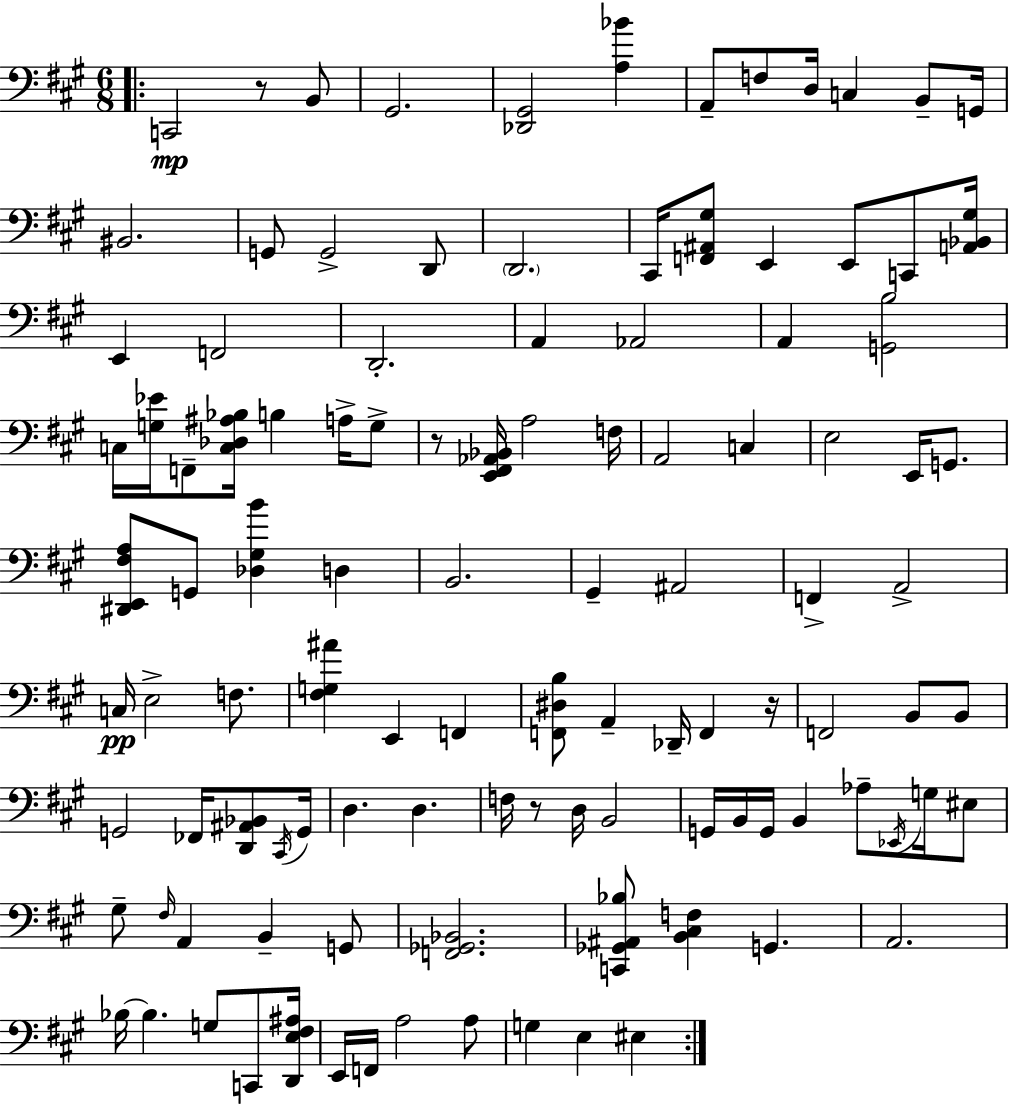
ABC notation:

X:1
T:
M:6/8
L:1/8
K:A clef=bass
|: !mp!=C,,4 z B,, | G,,6 | [_D,,G,,]4 [A,_B]2 | !tenuto!A,, =F, D,/2 =C,2 !tenuto!B,, =G,,/2 |
^B,,6 | =G,, !accent!=G,,4 D,, | D,,6 | C,,/2 [=F,,^A,,G,] E,,2 E,, =C,, [=A,,_B,,G,]/2 |
E,,2 =F,,4 | .D,,6 | A,,2 _A,,4 | A,,2 [=G,,B,]4 |
=C,/2 [=G,_E]/2 !tenuto!=F,, [=C,_D,^A,_B,]/2 =B,2 !accent!=A,/2 !accent!=G, | z [E,,F,,_A,,_B,,]/2 =A,4 =F,/2 | A,,4 =C,2 | E,4 E,,/2 =G,,3/2 |
[^D,,E,,F,A,] =G,, [_D,^G,B]2 =D,2 | B,,6 | !tenuto!G,,2 ^A,,4 | !accent!=F,,2 !accent!A,,4 |
!pp!=C,/2 !accent!E,4 =F,3/2 | [F,=G,^A]2 E,,2 =F,,2 | [=F,,^D,B,] !tenuto!A,,2 !tenuto!_D,,/2 =F,,2 z/2 | =F,,4 B,, B,, |
=G,,4 _F,,/2 [D,,^A,,_B,,] {/C,,/2} =G,,/2 | D,3 D,3 | =F,/2 z D,/2 B,,4 | =G,,/2 B,,/2 =G,,/2 B,,2 !tenuto!_A, {/_E,,/2} =G,/2 ^E, |
!tenuto!G, {F,/2} A,,2 !tenuto!B,,2 =G,, | [=F,,_G,,_B,,]6 | [=C,,_G,,^A,,_B,] [=B,,^C,=F,]2 =G,,3 | A,,6 |
_B,/2- _B,3 =G, =C,, [D,,E,F,^A,]/2 | E,,/2 =F,,/2 A,4 A, | =G,2 E,2 ^E,2 :|